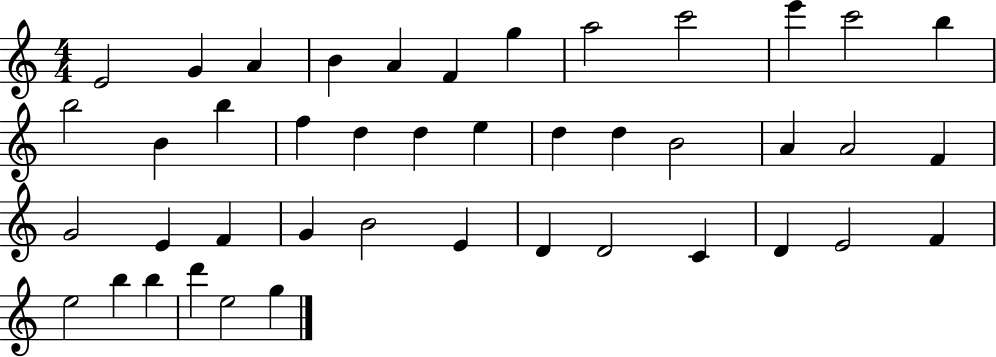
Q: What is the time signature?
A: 4/4